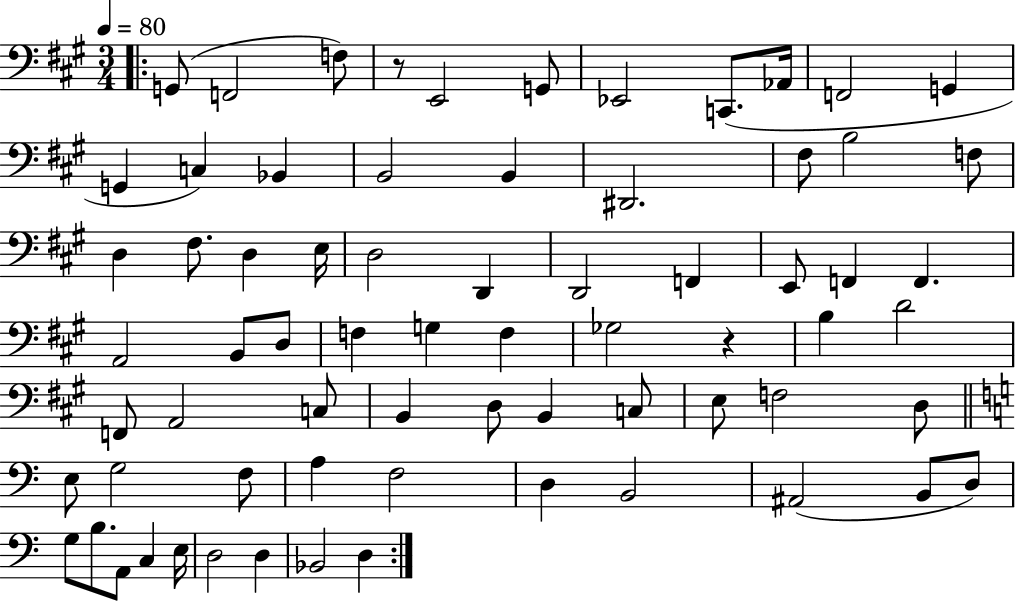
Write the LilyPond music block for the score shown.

{
  \clef bass
  \numericTimeSignature
  \time 3/4
  \key a \major
  \tempo 4 = 80
  \repeat volta 2 { \bar ".|:" g,8( f,2 f8) | r8 e,2 g,8 | ees,2 c,8.( aes,16 | f,2 g,4 | \break g,4 c4) bes,4 | b,2 b,4 | dis,2. | fis8 b2 f8 | \break d4 fis8. d4 e16 | d2 d,4 | d,2 f,4 | e,8 f,4 f,4. | \break a,2 b,8 d8 | f4 g4 f4 | ges2 r4 | b4 d'2 | \break f,8 a,2 c8 | b,4 d8 b,4 c8 | e8 f2 d8 | \bar "||" \break \key c \major e8 g2 f8 | a4 f2 | d4 b,2 | ais,2( b,8 d8) | \break g8 b8. a,8 c4 e16 | d2 d4 | bes,2 d4 | }
}